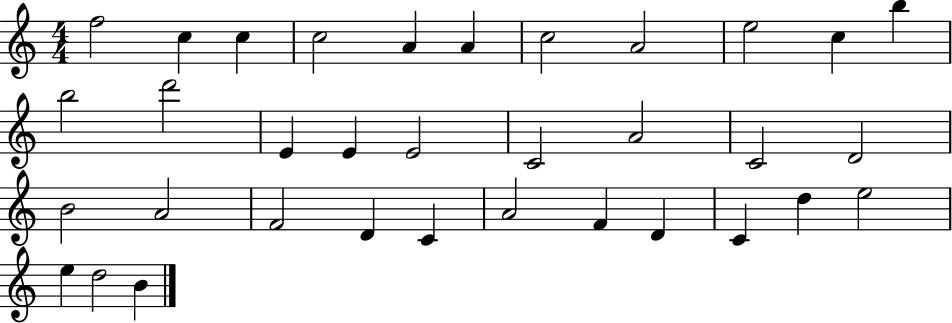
F5/h C5/q C5/q C5/h A4/q A4/q C5/h A4/h E5/h C5/q B5/q B5/h D6/h E4/q E4/q E4/h C4/h A4/h C4/h D4/h B4/h A4/h F4/h D4/q C4/q A4/h F4/q D4/q C4/q D5/q E5/h E5/q D5/h B4/q